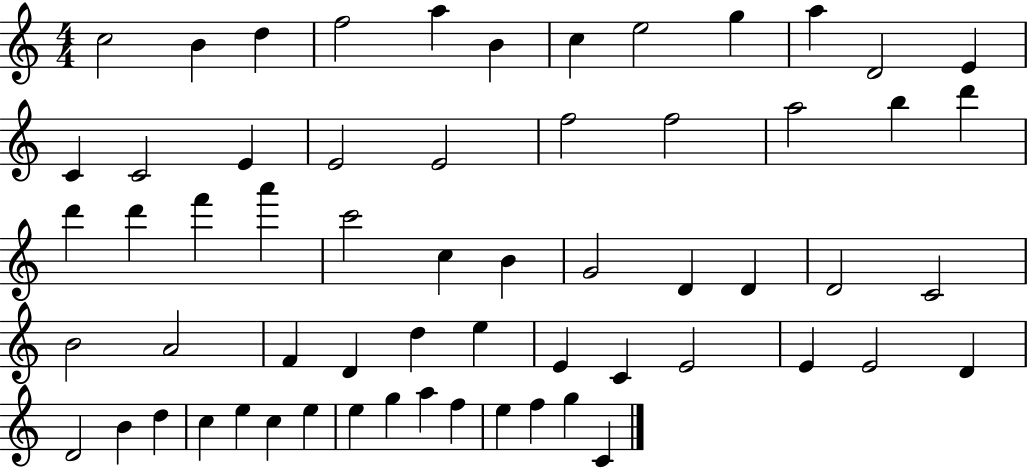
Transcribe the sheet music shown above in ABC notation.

X:1
T:
M:4/4
L:1/8
K:C
c4 B2 d2 | f4 a2 B2 | c2 e4 g2 | a2 D4 E2 |
C2 C4 E2 | E4 E4 | f4 f4 | a4 b2 d'2 |
d'2 d'2 f'2 a'2 | c'4 c2 B2 | G4 D2 D2 | D4 C4 |
B4 A4 | F2 D2 d2 e2 | E2 C2 E4 | E2 E4 D2 |
D4 B2 d2 | c2 e2 c2 e2 | e2 g2 a2 f2 | e2 f2 g2 C2 |]